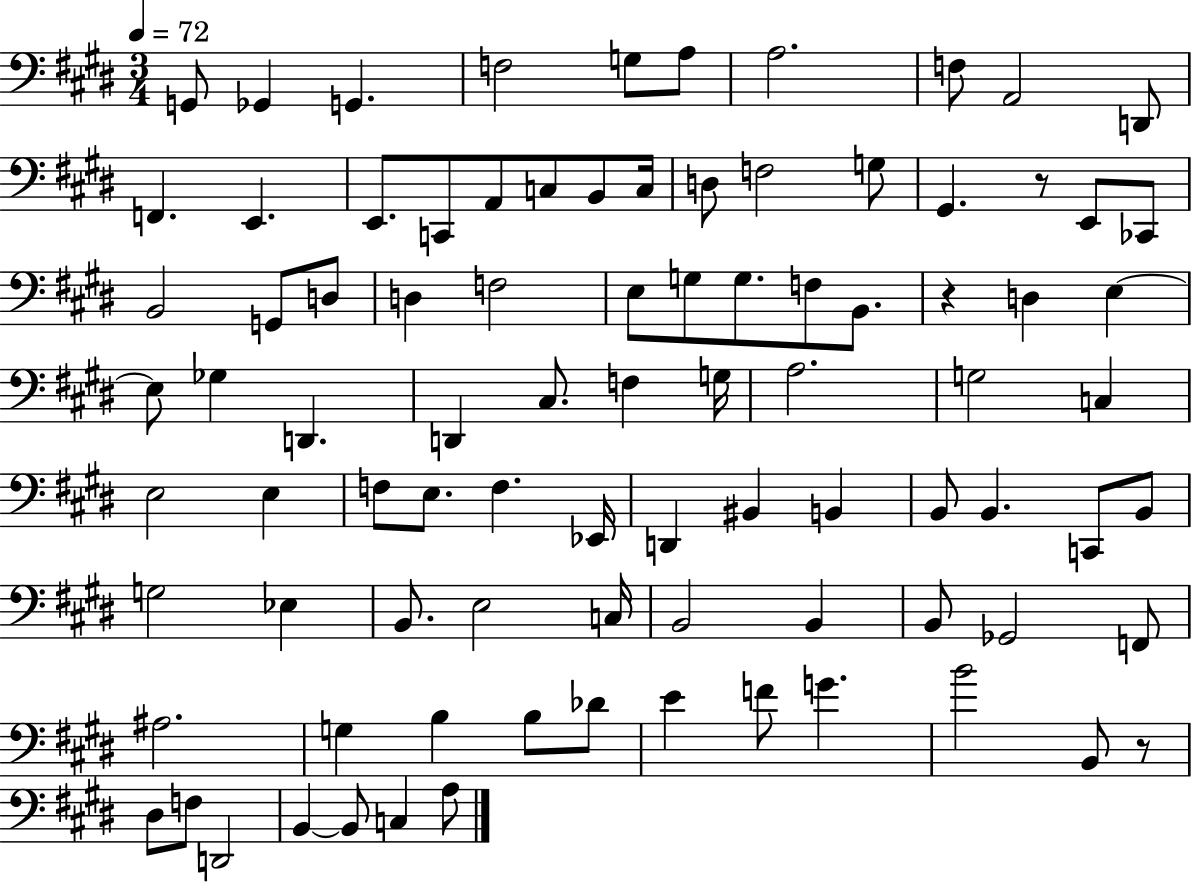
{
  \clef bass
  \numericTimeSignature
  \time 3/4
  \key e \major
  \tempo 4 = 72
  g,8 ges,4 g,4. | f2 g8 a8 | a2. | f8 a,2 d,8 | \break f,4. e,4. | e,8. c,8 a,8 c8 b,8 c16 | d8 f2 g8 | gis,4. r8 e,8 ces,8 | \break b,2 g,8 d8 | d4 f2 | e8 g8 g8. f8 b,8. | r4 d4 e4~ | \break e8 ges4 d,4. | d,4 cis8. f4 g16 | a2. | g2 c4 | \break e2 e4 | f8 e8. f4. ees,16 | d,4 bis,4 b,4 | b,8 b,4. c,8 b,8 | \break g2 ees4 | b,8. e2 c16 | b,2 b,4 | b,8 ges,2 f,8 | \break ais2. | g4 b4 b8 des'8 | e'4 f'8 g'4. | b'2 b,8 r8 | \break dis8 f8 d,2 | b,4~ b,8 c4 a8 | \bar "|."
}